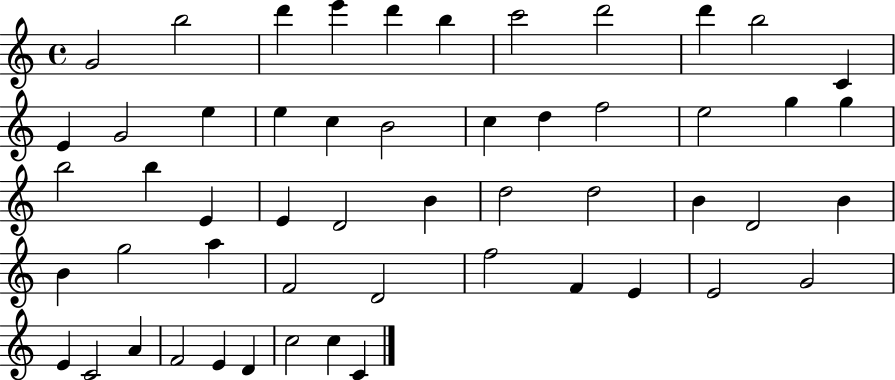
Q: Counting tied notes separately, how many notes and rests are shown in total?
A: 53